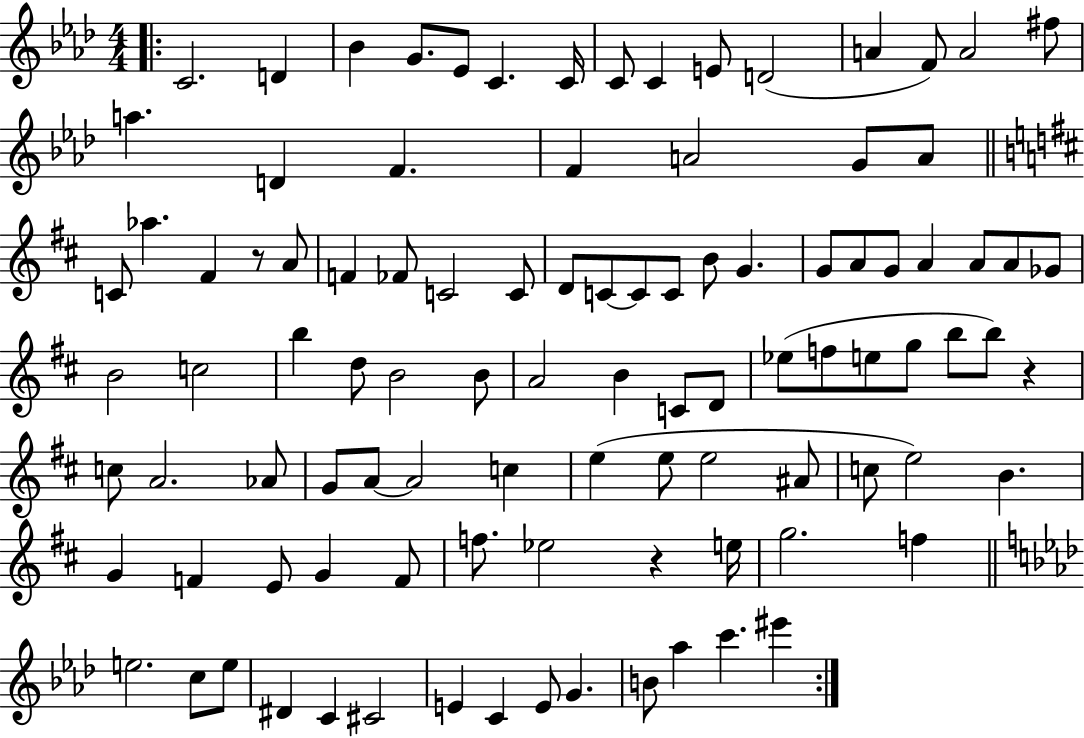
C4/h. D4/q Bb4/q G4/e. Eb4/e C4/q. C4/s C4/e C4/q E4/e D4/h A4/q F4/e A4/h F#5/e A5/q. D4/q F4/q. F4/q A4/h G4/e A4/e C4/e Ab5/q. F#4/q R/e A4/e F4/q Fb4/e C4/h C4/e D4/e C4/e C4/e C4/e B4/e G4/q. G4/e A4/e G4/e A4/q A4/e A4/e Gb4/e B4/h C5/h B5/q D5/e B4/h B4/e A4/h B4/q C4/e D4/e Eb5/e F5/e E5/e G5/e B5/e B5/e R/q C5/e A4/h. Ab4/e G4/e A4/e A4/h C5/q E5/q E5/e E5/h A#4/e C5/e E5/h B4/q. G4/q F4/q E4/e G4/q F4/e F5/e. Eb5/h R/q E5/s G5/h. F5/q E5/h. C5/e E5/e D#4/q C4/q C#4/h E4/q C4/q E4/e G4/q. B4/e Ab5/q C6/q. E#6/q